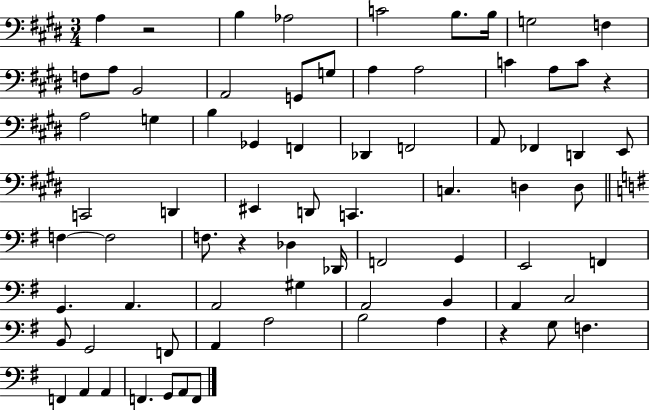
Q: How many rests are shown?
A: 4